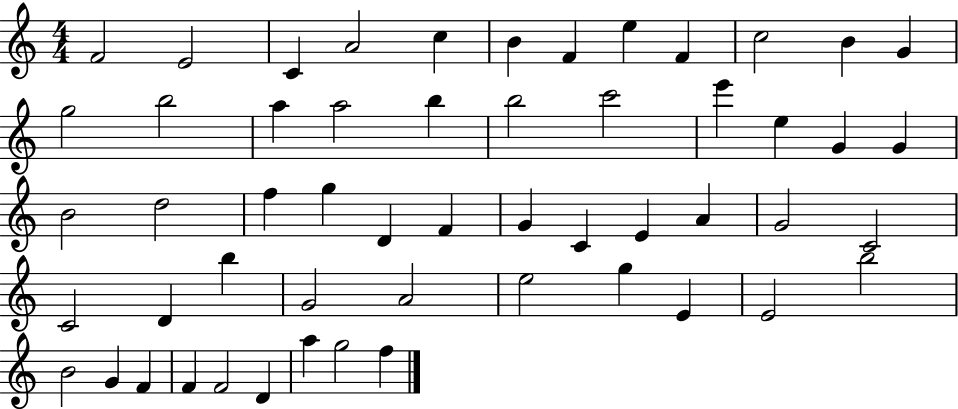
{
  \clef treble
  \numericTimeSignature
  \time 4/4
  \key c \major
  f'2 e'2 | c'4 a'2 c''4 | b'4 f'4 e''4 f'4 | c''2 b'4 g'4 | \break g''2 b''2 | a''4 a''2 b''4 | b''2 c'''2 | e'''4 e''4 g'4 g'4 | \break b'2 d''2 | f''4 g''4 d'4 f'4 | g'4 c'4 e'4 a'4 | g'2 c'2 | \break c'2 d'4 b''4 | g'2 a'2 | e''2 g''4 e'4 | e'2 b''2 | \break b'2 g'4 f'4 | f'4 f'2 d'4 | a''4 g''2 f''4 | \bar "|."
}